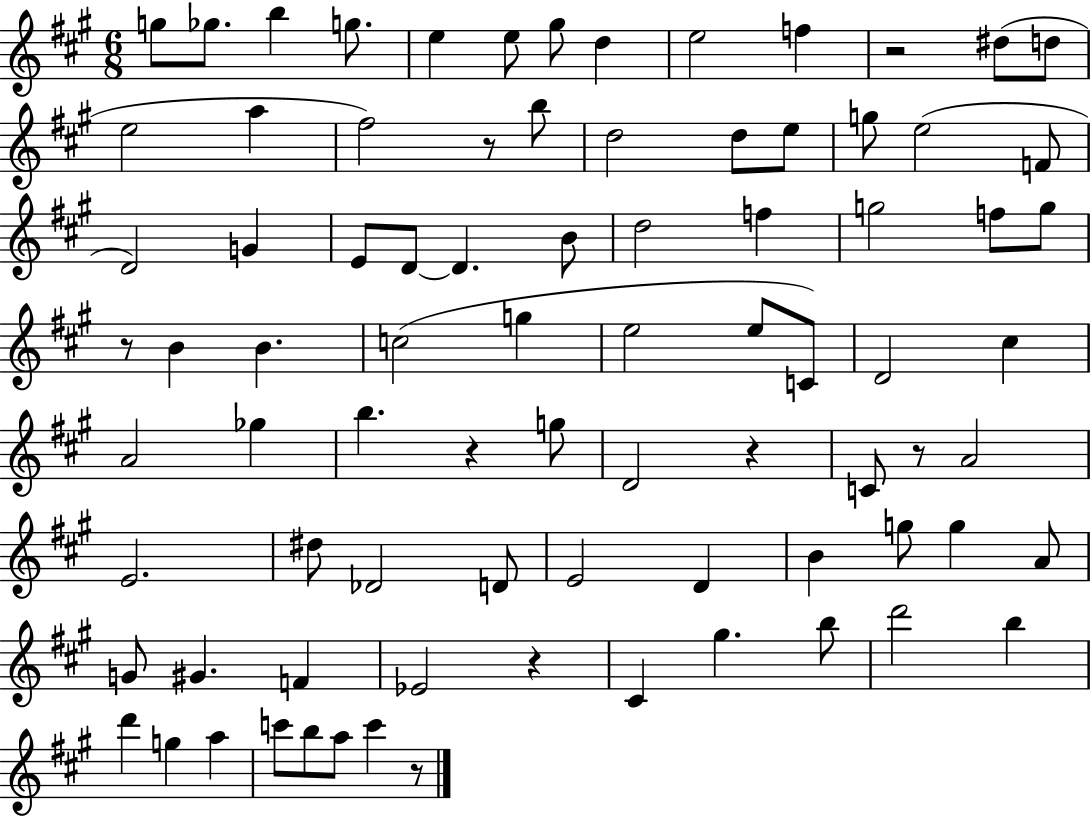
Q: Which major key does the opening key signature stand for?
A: A major